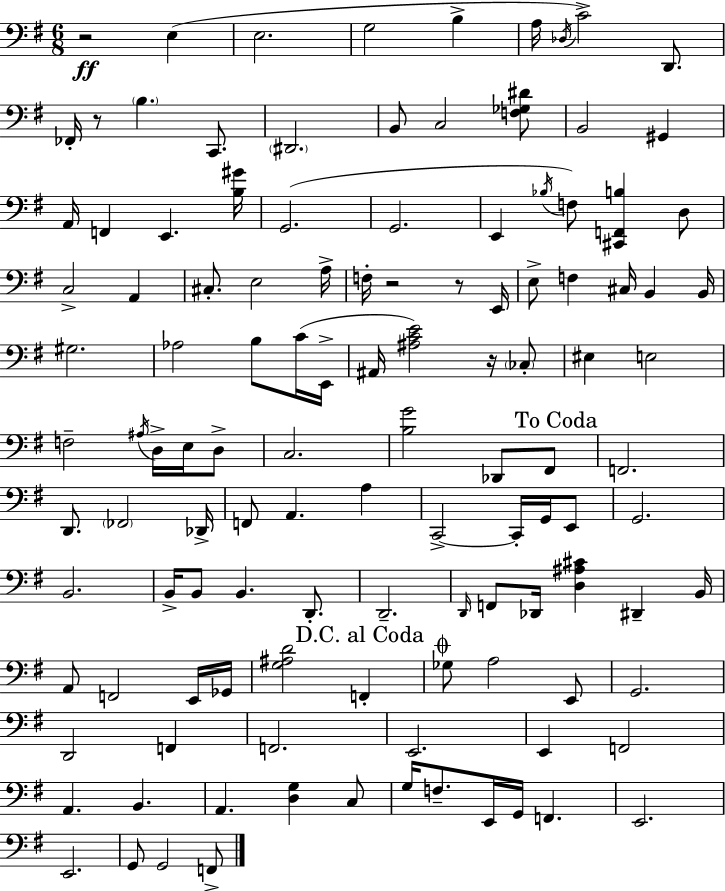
{
  \clef bass
  \numericTimeSignature
  \time 6/8
  \key e \minor
  r2\ff e4( | e2. | g2 b4-> | a16 \acciaccatura { des16 }) c'2-> d,8. | \break fes,16-. r8 \parenthesize b4. c,8. | \parenthesize dis,2. | b,8 c2 <f ges dis'>8 | b,2 gis,4 | \break a,16 f,4 e,4. <b gis'>16 | g,2.( | g,2. | e,4 \acciaccatura { bes16 }) f8 <cis, f, b>4 d8 | \break c2-> a,4 | cis8.-. e2 a16-> | f16-. r2 r8 e,16 | e8-> f4 cis16 b,4 b,16 | \break gis2. | aes2 b8 c'16( e,16-> | ais,16 <ais c' e'>2) r16 \parenthesize ces8-. | eis4 e2 | \break f2-- \acciaccatura { ais16 } d16-> e16 d8-> | c2. | <b g'>2 des,8 fis,8 | \once \override Score.RehearsalMark.break-visibility = #begin-of-line-invisible \once \override Score.RehearsalMark.self-alignment-X = #RIGHT \mark "To Coda" f,2. | \break d,8. \parenthesize fes,2 des,16-> | f,8 a,4. a4 | c,2->~ c,16-. g,16 e,8 | g,2. | \break b,2. | b,16-> b,8 b,4. d,8.-. | d,2.-- | \grace { d,16 } f,8 des,16 <d ais cis'>4 dis,4-- b,16 | \break a,8 f,2 e,16 ges,16 | <g ais d'>2 f,4-. | \once \override Score.RehearsalMark.break-visibility = #begin-of-line-invisible \once \override Score.RehearsalMark.self-alignment-X = #RIGHT \mark "D.C. al Coda" <>^\markup { \musicglyph "scripts.coda" } ges8 a2 e,8 | g,2. | \break d,2 f,4 | f,2. | e,2. | e,4 f,2 | \break a,4. b,4. | a,4. <d g>4 c8 | g16 f8.-- e,16 g,16 f,4. | e,2. | \break e,2. | g,8 g,2 f,8-> | \bar "|."
}